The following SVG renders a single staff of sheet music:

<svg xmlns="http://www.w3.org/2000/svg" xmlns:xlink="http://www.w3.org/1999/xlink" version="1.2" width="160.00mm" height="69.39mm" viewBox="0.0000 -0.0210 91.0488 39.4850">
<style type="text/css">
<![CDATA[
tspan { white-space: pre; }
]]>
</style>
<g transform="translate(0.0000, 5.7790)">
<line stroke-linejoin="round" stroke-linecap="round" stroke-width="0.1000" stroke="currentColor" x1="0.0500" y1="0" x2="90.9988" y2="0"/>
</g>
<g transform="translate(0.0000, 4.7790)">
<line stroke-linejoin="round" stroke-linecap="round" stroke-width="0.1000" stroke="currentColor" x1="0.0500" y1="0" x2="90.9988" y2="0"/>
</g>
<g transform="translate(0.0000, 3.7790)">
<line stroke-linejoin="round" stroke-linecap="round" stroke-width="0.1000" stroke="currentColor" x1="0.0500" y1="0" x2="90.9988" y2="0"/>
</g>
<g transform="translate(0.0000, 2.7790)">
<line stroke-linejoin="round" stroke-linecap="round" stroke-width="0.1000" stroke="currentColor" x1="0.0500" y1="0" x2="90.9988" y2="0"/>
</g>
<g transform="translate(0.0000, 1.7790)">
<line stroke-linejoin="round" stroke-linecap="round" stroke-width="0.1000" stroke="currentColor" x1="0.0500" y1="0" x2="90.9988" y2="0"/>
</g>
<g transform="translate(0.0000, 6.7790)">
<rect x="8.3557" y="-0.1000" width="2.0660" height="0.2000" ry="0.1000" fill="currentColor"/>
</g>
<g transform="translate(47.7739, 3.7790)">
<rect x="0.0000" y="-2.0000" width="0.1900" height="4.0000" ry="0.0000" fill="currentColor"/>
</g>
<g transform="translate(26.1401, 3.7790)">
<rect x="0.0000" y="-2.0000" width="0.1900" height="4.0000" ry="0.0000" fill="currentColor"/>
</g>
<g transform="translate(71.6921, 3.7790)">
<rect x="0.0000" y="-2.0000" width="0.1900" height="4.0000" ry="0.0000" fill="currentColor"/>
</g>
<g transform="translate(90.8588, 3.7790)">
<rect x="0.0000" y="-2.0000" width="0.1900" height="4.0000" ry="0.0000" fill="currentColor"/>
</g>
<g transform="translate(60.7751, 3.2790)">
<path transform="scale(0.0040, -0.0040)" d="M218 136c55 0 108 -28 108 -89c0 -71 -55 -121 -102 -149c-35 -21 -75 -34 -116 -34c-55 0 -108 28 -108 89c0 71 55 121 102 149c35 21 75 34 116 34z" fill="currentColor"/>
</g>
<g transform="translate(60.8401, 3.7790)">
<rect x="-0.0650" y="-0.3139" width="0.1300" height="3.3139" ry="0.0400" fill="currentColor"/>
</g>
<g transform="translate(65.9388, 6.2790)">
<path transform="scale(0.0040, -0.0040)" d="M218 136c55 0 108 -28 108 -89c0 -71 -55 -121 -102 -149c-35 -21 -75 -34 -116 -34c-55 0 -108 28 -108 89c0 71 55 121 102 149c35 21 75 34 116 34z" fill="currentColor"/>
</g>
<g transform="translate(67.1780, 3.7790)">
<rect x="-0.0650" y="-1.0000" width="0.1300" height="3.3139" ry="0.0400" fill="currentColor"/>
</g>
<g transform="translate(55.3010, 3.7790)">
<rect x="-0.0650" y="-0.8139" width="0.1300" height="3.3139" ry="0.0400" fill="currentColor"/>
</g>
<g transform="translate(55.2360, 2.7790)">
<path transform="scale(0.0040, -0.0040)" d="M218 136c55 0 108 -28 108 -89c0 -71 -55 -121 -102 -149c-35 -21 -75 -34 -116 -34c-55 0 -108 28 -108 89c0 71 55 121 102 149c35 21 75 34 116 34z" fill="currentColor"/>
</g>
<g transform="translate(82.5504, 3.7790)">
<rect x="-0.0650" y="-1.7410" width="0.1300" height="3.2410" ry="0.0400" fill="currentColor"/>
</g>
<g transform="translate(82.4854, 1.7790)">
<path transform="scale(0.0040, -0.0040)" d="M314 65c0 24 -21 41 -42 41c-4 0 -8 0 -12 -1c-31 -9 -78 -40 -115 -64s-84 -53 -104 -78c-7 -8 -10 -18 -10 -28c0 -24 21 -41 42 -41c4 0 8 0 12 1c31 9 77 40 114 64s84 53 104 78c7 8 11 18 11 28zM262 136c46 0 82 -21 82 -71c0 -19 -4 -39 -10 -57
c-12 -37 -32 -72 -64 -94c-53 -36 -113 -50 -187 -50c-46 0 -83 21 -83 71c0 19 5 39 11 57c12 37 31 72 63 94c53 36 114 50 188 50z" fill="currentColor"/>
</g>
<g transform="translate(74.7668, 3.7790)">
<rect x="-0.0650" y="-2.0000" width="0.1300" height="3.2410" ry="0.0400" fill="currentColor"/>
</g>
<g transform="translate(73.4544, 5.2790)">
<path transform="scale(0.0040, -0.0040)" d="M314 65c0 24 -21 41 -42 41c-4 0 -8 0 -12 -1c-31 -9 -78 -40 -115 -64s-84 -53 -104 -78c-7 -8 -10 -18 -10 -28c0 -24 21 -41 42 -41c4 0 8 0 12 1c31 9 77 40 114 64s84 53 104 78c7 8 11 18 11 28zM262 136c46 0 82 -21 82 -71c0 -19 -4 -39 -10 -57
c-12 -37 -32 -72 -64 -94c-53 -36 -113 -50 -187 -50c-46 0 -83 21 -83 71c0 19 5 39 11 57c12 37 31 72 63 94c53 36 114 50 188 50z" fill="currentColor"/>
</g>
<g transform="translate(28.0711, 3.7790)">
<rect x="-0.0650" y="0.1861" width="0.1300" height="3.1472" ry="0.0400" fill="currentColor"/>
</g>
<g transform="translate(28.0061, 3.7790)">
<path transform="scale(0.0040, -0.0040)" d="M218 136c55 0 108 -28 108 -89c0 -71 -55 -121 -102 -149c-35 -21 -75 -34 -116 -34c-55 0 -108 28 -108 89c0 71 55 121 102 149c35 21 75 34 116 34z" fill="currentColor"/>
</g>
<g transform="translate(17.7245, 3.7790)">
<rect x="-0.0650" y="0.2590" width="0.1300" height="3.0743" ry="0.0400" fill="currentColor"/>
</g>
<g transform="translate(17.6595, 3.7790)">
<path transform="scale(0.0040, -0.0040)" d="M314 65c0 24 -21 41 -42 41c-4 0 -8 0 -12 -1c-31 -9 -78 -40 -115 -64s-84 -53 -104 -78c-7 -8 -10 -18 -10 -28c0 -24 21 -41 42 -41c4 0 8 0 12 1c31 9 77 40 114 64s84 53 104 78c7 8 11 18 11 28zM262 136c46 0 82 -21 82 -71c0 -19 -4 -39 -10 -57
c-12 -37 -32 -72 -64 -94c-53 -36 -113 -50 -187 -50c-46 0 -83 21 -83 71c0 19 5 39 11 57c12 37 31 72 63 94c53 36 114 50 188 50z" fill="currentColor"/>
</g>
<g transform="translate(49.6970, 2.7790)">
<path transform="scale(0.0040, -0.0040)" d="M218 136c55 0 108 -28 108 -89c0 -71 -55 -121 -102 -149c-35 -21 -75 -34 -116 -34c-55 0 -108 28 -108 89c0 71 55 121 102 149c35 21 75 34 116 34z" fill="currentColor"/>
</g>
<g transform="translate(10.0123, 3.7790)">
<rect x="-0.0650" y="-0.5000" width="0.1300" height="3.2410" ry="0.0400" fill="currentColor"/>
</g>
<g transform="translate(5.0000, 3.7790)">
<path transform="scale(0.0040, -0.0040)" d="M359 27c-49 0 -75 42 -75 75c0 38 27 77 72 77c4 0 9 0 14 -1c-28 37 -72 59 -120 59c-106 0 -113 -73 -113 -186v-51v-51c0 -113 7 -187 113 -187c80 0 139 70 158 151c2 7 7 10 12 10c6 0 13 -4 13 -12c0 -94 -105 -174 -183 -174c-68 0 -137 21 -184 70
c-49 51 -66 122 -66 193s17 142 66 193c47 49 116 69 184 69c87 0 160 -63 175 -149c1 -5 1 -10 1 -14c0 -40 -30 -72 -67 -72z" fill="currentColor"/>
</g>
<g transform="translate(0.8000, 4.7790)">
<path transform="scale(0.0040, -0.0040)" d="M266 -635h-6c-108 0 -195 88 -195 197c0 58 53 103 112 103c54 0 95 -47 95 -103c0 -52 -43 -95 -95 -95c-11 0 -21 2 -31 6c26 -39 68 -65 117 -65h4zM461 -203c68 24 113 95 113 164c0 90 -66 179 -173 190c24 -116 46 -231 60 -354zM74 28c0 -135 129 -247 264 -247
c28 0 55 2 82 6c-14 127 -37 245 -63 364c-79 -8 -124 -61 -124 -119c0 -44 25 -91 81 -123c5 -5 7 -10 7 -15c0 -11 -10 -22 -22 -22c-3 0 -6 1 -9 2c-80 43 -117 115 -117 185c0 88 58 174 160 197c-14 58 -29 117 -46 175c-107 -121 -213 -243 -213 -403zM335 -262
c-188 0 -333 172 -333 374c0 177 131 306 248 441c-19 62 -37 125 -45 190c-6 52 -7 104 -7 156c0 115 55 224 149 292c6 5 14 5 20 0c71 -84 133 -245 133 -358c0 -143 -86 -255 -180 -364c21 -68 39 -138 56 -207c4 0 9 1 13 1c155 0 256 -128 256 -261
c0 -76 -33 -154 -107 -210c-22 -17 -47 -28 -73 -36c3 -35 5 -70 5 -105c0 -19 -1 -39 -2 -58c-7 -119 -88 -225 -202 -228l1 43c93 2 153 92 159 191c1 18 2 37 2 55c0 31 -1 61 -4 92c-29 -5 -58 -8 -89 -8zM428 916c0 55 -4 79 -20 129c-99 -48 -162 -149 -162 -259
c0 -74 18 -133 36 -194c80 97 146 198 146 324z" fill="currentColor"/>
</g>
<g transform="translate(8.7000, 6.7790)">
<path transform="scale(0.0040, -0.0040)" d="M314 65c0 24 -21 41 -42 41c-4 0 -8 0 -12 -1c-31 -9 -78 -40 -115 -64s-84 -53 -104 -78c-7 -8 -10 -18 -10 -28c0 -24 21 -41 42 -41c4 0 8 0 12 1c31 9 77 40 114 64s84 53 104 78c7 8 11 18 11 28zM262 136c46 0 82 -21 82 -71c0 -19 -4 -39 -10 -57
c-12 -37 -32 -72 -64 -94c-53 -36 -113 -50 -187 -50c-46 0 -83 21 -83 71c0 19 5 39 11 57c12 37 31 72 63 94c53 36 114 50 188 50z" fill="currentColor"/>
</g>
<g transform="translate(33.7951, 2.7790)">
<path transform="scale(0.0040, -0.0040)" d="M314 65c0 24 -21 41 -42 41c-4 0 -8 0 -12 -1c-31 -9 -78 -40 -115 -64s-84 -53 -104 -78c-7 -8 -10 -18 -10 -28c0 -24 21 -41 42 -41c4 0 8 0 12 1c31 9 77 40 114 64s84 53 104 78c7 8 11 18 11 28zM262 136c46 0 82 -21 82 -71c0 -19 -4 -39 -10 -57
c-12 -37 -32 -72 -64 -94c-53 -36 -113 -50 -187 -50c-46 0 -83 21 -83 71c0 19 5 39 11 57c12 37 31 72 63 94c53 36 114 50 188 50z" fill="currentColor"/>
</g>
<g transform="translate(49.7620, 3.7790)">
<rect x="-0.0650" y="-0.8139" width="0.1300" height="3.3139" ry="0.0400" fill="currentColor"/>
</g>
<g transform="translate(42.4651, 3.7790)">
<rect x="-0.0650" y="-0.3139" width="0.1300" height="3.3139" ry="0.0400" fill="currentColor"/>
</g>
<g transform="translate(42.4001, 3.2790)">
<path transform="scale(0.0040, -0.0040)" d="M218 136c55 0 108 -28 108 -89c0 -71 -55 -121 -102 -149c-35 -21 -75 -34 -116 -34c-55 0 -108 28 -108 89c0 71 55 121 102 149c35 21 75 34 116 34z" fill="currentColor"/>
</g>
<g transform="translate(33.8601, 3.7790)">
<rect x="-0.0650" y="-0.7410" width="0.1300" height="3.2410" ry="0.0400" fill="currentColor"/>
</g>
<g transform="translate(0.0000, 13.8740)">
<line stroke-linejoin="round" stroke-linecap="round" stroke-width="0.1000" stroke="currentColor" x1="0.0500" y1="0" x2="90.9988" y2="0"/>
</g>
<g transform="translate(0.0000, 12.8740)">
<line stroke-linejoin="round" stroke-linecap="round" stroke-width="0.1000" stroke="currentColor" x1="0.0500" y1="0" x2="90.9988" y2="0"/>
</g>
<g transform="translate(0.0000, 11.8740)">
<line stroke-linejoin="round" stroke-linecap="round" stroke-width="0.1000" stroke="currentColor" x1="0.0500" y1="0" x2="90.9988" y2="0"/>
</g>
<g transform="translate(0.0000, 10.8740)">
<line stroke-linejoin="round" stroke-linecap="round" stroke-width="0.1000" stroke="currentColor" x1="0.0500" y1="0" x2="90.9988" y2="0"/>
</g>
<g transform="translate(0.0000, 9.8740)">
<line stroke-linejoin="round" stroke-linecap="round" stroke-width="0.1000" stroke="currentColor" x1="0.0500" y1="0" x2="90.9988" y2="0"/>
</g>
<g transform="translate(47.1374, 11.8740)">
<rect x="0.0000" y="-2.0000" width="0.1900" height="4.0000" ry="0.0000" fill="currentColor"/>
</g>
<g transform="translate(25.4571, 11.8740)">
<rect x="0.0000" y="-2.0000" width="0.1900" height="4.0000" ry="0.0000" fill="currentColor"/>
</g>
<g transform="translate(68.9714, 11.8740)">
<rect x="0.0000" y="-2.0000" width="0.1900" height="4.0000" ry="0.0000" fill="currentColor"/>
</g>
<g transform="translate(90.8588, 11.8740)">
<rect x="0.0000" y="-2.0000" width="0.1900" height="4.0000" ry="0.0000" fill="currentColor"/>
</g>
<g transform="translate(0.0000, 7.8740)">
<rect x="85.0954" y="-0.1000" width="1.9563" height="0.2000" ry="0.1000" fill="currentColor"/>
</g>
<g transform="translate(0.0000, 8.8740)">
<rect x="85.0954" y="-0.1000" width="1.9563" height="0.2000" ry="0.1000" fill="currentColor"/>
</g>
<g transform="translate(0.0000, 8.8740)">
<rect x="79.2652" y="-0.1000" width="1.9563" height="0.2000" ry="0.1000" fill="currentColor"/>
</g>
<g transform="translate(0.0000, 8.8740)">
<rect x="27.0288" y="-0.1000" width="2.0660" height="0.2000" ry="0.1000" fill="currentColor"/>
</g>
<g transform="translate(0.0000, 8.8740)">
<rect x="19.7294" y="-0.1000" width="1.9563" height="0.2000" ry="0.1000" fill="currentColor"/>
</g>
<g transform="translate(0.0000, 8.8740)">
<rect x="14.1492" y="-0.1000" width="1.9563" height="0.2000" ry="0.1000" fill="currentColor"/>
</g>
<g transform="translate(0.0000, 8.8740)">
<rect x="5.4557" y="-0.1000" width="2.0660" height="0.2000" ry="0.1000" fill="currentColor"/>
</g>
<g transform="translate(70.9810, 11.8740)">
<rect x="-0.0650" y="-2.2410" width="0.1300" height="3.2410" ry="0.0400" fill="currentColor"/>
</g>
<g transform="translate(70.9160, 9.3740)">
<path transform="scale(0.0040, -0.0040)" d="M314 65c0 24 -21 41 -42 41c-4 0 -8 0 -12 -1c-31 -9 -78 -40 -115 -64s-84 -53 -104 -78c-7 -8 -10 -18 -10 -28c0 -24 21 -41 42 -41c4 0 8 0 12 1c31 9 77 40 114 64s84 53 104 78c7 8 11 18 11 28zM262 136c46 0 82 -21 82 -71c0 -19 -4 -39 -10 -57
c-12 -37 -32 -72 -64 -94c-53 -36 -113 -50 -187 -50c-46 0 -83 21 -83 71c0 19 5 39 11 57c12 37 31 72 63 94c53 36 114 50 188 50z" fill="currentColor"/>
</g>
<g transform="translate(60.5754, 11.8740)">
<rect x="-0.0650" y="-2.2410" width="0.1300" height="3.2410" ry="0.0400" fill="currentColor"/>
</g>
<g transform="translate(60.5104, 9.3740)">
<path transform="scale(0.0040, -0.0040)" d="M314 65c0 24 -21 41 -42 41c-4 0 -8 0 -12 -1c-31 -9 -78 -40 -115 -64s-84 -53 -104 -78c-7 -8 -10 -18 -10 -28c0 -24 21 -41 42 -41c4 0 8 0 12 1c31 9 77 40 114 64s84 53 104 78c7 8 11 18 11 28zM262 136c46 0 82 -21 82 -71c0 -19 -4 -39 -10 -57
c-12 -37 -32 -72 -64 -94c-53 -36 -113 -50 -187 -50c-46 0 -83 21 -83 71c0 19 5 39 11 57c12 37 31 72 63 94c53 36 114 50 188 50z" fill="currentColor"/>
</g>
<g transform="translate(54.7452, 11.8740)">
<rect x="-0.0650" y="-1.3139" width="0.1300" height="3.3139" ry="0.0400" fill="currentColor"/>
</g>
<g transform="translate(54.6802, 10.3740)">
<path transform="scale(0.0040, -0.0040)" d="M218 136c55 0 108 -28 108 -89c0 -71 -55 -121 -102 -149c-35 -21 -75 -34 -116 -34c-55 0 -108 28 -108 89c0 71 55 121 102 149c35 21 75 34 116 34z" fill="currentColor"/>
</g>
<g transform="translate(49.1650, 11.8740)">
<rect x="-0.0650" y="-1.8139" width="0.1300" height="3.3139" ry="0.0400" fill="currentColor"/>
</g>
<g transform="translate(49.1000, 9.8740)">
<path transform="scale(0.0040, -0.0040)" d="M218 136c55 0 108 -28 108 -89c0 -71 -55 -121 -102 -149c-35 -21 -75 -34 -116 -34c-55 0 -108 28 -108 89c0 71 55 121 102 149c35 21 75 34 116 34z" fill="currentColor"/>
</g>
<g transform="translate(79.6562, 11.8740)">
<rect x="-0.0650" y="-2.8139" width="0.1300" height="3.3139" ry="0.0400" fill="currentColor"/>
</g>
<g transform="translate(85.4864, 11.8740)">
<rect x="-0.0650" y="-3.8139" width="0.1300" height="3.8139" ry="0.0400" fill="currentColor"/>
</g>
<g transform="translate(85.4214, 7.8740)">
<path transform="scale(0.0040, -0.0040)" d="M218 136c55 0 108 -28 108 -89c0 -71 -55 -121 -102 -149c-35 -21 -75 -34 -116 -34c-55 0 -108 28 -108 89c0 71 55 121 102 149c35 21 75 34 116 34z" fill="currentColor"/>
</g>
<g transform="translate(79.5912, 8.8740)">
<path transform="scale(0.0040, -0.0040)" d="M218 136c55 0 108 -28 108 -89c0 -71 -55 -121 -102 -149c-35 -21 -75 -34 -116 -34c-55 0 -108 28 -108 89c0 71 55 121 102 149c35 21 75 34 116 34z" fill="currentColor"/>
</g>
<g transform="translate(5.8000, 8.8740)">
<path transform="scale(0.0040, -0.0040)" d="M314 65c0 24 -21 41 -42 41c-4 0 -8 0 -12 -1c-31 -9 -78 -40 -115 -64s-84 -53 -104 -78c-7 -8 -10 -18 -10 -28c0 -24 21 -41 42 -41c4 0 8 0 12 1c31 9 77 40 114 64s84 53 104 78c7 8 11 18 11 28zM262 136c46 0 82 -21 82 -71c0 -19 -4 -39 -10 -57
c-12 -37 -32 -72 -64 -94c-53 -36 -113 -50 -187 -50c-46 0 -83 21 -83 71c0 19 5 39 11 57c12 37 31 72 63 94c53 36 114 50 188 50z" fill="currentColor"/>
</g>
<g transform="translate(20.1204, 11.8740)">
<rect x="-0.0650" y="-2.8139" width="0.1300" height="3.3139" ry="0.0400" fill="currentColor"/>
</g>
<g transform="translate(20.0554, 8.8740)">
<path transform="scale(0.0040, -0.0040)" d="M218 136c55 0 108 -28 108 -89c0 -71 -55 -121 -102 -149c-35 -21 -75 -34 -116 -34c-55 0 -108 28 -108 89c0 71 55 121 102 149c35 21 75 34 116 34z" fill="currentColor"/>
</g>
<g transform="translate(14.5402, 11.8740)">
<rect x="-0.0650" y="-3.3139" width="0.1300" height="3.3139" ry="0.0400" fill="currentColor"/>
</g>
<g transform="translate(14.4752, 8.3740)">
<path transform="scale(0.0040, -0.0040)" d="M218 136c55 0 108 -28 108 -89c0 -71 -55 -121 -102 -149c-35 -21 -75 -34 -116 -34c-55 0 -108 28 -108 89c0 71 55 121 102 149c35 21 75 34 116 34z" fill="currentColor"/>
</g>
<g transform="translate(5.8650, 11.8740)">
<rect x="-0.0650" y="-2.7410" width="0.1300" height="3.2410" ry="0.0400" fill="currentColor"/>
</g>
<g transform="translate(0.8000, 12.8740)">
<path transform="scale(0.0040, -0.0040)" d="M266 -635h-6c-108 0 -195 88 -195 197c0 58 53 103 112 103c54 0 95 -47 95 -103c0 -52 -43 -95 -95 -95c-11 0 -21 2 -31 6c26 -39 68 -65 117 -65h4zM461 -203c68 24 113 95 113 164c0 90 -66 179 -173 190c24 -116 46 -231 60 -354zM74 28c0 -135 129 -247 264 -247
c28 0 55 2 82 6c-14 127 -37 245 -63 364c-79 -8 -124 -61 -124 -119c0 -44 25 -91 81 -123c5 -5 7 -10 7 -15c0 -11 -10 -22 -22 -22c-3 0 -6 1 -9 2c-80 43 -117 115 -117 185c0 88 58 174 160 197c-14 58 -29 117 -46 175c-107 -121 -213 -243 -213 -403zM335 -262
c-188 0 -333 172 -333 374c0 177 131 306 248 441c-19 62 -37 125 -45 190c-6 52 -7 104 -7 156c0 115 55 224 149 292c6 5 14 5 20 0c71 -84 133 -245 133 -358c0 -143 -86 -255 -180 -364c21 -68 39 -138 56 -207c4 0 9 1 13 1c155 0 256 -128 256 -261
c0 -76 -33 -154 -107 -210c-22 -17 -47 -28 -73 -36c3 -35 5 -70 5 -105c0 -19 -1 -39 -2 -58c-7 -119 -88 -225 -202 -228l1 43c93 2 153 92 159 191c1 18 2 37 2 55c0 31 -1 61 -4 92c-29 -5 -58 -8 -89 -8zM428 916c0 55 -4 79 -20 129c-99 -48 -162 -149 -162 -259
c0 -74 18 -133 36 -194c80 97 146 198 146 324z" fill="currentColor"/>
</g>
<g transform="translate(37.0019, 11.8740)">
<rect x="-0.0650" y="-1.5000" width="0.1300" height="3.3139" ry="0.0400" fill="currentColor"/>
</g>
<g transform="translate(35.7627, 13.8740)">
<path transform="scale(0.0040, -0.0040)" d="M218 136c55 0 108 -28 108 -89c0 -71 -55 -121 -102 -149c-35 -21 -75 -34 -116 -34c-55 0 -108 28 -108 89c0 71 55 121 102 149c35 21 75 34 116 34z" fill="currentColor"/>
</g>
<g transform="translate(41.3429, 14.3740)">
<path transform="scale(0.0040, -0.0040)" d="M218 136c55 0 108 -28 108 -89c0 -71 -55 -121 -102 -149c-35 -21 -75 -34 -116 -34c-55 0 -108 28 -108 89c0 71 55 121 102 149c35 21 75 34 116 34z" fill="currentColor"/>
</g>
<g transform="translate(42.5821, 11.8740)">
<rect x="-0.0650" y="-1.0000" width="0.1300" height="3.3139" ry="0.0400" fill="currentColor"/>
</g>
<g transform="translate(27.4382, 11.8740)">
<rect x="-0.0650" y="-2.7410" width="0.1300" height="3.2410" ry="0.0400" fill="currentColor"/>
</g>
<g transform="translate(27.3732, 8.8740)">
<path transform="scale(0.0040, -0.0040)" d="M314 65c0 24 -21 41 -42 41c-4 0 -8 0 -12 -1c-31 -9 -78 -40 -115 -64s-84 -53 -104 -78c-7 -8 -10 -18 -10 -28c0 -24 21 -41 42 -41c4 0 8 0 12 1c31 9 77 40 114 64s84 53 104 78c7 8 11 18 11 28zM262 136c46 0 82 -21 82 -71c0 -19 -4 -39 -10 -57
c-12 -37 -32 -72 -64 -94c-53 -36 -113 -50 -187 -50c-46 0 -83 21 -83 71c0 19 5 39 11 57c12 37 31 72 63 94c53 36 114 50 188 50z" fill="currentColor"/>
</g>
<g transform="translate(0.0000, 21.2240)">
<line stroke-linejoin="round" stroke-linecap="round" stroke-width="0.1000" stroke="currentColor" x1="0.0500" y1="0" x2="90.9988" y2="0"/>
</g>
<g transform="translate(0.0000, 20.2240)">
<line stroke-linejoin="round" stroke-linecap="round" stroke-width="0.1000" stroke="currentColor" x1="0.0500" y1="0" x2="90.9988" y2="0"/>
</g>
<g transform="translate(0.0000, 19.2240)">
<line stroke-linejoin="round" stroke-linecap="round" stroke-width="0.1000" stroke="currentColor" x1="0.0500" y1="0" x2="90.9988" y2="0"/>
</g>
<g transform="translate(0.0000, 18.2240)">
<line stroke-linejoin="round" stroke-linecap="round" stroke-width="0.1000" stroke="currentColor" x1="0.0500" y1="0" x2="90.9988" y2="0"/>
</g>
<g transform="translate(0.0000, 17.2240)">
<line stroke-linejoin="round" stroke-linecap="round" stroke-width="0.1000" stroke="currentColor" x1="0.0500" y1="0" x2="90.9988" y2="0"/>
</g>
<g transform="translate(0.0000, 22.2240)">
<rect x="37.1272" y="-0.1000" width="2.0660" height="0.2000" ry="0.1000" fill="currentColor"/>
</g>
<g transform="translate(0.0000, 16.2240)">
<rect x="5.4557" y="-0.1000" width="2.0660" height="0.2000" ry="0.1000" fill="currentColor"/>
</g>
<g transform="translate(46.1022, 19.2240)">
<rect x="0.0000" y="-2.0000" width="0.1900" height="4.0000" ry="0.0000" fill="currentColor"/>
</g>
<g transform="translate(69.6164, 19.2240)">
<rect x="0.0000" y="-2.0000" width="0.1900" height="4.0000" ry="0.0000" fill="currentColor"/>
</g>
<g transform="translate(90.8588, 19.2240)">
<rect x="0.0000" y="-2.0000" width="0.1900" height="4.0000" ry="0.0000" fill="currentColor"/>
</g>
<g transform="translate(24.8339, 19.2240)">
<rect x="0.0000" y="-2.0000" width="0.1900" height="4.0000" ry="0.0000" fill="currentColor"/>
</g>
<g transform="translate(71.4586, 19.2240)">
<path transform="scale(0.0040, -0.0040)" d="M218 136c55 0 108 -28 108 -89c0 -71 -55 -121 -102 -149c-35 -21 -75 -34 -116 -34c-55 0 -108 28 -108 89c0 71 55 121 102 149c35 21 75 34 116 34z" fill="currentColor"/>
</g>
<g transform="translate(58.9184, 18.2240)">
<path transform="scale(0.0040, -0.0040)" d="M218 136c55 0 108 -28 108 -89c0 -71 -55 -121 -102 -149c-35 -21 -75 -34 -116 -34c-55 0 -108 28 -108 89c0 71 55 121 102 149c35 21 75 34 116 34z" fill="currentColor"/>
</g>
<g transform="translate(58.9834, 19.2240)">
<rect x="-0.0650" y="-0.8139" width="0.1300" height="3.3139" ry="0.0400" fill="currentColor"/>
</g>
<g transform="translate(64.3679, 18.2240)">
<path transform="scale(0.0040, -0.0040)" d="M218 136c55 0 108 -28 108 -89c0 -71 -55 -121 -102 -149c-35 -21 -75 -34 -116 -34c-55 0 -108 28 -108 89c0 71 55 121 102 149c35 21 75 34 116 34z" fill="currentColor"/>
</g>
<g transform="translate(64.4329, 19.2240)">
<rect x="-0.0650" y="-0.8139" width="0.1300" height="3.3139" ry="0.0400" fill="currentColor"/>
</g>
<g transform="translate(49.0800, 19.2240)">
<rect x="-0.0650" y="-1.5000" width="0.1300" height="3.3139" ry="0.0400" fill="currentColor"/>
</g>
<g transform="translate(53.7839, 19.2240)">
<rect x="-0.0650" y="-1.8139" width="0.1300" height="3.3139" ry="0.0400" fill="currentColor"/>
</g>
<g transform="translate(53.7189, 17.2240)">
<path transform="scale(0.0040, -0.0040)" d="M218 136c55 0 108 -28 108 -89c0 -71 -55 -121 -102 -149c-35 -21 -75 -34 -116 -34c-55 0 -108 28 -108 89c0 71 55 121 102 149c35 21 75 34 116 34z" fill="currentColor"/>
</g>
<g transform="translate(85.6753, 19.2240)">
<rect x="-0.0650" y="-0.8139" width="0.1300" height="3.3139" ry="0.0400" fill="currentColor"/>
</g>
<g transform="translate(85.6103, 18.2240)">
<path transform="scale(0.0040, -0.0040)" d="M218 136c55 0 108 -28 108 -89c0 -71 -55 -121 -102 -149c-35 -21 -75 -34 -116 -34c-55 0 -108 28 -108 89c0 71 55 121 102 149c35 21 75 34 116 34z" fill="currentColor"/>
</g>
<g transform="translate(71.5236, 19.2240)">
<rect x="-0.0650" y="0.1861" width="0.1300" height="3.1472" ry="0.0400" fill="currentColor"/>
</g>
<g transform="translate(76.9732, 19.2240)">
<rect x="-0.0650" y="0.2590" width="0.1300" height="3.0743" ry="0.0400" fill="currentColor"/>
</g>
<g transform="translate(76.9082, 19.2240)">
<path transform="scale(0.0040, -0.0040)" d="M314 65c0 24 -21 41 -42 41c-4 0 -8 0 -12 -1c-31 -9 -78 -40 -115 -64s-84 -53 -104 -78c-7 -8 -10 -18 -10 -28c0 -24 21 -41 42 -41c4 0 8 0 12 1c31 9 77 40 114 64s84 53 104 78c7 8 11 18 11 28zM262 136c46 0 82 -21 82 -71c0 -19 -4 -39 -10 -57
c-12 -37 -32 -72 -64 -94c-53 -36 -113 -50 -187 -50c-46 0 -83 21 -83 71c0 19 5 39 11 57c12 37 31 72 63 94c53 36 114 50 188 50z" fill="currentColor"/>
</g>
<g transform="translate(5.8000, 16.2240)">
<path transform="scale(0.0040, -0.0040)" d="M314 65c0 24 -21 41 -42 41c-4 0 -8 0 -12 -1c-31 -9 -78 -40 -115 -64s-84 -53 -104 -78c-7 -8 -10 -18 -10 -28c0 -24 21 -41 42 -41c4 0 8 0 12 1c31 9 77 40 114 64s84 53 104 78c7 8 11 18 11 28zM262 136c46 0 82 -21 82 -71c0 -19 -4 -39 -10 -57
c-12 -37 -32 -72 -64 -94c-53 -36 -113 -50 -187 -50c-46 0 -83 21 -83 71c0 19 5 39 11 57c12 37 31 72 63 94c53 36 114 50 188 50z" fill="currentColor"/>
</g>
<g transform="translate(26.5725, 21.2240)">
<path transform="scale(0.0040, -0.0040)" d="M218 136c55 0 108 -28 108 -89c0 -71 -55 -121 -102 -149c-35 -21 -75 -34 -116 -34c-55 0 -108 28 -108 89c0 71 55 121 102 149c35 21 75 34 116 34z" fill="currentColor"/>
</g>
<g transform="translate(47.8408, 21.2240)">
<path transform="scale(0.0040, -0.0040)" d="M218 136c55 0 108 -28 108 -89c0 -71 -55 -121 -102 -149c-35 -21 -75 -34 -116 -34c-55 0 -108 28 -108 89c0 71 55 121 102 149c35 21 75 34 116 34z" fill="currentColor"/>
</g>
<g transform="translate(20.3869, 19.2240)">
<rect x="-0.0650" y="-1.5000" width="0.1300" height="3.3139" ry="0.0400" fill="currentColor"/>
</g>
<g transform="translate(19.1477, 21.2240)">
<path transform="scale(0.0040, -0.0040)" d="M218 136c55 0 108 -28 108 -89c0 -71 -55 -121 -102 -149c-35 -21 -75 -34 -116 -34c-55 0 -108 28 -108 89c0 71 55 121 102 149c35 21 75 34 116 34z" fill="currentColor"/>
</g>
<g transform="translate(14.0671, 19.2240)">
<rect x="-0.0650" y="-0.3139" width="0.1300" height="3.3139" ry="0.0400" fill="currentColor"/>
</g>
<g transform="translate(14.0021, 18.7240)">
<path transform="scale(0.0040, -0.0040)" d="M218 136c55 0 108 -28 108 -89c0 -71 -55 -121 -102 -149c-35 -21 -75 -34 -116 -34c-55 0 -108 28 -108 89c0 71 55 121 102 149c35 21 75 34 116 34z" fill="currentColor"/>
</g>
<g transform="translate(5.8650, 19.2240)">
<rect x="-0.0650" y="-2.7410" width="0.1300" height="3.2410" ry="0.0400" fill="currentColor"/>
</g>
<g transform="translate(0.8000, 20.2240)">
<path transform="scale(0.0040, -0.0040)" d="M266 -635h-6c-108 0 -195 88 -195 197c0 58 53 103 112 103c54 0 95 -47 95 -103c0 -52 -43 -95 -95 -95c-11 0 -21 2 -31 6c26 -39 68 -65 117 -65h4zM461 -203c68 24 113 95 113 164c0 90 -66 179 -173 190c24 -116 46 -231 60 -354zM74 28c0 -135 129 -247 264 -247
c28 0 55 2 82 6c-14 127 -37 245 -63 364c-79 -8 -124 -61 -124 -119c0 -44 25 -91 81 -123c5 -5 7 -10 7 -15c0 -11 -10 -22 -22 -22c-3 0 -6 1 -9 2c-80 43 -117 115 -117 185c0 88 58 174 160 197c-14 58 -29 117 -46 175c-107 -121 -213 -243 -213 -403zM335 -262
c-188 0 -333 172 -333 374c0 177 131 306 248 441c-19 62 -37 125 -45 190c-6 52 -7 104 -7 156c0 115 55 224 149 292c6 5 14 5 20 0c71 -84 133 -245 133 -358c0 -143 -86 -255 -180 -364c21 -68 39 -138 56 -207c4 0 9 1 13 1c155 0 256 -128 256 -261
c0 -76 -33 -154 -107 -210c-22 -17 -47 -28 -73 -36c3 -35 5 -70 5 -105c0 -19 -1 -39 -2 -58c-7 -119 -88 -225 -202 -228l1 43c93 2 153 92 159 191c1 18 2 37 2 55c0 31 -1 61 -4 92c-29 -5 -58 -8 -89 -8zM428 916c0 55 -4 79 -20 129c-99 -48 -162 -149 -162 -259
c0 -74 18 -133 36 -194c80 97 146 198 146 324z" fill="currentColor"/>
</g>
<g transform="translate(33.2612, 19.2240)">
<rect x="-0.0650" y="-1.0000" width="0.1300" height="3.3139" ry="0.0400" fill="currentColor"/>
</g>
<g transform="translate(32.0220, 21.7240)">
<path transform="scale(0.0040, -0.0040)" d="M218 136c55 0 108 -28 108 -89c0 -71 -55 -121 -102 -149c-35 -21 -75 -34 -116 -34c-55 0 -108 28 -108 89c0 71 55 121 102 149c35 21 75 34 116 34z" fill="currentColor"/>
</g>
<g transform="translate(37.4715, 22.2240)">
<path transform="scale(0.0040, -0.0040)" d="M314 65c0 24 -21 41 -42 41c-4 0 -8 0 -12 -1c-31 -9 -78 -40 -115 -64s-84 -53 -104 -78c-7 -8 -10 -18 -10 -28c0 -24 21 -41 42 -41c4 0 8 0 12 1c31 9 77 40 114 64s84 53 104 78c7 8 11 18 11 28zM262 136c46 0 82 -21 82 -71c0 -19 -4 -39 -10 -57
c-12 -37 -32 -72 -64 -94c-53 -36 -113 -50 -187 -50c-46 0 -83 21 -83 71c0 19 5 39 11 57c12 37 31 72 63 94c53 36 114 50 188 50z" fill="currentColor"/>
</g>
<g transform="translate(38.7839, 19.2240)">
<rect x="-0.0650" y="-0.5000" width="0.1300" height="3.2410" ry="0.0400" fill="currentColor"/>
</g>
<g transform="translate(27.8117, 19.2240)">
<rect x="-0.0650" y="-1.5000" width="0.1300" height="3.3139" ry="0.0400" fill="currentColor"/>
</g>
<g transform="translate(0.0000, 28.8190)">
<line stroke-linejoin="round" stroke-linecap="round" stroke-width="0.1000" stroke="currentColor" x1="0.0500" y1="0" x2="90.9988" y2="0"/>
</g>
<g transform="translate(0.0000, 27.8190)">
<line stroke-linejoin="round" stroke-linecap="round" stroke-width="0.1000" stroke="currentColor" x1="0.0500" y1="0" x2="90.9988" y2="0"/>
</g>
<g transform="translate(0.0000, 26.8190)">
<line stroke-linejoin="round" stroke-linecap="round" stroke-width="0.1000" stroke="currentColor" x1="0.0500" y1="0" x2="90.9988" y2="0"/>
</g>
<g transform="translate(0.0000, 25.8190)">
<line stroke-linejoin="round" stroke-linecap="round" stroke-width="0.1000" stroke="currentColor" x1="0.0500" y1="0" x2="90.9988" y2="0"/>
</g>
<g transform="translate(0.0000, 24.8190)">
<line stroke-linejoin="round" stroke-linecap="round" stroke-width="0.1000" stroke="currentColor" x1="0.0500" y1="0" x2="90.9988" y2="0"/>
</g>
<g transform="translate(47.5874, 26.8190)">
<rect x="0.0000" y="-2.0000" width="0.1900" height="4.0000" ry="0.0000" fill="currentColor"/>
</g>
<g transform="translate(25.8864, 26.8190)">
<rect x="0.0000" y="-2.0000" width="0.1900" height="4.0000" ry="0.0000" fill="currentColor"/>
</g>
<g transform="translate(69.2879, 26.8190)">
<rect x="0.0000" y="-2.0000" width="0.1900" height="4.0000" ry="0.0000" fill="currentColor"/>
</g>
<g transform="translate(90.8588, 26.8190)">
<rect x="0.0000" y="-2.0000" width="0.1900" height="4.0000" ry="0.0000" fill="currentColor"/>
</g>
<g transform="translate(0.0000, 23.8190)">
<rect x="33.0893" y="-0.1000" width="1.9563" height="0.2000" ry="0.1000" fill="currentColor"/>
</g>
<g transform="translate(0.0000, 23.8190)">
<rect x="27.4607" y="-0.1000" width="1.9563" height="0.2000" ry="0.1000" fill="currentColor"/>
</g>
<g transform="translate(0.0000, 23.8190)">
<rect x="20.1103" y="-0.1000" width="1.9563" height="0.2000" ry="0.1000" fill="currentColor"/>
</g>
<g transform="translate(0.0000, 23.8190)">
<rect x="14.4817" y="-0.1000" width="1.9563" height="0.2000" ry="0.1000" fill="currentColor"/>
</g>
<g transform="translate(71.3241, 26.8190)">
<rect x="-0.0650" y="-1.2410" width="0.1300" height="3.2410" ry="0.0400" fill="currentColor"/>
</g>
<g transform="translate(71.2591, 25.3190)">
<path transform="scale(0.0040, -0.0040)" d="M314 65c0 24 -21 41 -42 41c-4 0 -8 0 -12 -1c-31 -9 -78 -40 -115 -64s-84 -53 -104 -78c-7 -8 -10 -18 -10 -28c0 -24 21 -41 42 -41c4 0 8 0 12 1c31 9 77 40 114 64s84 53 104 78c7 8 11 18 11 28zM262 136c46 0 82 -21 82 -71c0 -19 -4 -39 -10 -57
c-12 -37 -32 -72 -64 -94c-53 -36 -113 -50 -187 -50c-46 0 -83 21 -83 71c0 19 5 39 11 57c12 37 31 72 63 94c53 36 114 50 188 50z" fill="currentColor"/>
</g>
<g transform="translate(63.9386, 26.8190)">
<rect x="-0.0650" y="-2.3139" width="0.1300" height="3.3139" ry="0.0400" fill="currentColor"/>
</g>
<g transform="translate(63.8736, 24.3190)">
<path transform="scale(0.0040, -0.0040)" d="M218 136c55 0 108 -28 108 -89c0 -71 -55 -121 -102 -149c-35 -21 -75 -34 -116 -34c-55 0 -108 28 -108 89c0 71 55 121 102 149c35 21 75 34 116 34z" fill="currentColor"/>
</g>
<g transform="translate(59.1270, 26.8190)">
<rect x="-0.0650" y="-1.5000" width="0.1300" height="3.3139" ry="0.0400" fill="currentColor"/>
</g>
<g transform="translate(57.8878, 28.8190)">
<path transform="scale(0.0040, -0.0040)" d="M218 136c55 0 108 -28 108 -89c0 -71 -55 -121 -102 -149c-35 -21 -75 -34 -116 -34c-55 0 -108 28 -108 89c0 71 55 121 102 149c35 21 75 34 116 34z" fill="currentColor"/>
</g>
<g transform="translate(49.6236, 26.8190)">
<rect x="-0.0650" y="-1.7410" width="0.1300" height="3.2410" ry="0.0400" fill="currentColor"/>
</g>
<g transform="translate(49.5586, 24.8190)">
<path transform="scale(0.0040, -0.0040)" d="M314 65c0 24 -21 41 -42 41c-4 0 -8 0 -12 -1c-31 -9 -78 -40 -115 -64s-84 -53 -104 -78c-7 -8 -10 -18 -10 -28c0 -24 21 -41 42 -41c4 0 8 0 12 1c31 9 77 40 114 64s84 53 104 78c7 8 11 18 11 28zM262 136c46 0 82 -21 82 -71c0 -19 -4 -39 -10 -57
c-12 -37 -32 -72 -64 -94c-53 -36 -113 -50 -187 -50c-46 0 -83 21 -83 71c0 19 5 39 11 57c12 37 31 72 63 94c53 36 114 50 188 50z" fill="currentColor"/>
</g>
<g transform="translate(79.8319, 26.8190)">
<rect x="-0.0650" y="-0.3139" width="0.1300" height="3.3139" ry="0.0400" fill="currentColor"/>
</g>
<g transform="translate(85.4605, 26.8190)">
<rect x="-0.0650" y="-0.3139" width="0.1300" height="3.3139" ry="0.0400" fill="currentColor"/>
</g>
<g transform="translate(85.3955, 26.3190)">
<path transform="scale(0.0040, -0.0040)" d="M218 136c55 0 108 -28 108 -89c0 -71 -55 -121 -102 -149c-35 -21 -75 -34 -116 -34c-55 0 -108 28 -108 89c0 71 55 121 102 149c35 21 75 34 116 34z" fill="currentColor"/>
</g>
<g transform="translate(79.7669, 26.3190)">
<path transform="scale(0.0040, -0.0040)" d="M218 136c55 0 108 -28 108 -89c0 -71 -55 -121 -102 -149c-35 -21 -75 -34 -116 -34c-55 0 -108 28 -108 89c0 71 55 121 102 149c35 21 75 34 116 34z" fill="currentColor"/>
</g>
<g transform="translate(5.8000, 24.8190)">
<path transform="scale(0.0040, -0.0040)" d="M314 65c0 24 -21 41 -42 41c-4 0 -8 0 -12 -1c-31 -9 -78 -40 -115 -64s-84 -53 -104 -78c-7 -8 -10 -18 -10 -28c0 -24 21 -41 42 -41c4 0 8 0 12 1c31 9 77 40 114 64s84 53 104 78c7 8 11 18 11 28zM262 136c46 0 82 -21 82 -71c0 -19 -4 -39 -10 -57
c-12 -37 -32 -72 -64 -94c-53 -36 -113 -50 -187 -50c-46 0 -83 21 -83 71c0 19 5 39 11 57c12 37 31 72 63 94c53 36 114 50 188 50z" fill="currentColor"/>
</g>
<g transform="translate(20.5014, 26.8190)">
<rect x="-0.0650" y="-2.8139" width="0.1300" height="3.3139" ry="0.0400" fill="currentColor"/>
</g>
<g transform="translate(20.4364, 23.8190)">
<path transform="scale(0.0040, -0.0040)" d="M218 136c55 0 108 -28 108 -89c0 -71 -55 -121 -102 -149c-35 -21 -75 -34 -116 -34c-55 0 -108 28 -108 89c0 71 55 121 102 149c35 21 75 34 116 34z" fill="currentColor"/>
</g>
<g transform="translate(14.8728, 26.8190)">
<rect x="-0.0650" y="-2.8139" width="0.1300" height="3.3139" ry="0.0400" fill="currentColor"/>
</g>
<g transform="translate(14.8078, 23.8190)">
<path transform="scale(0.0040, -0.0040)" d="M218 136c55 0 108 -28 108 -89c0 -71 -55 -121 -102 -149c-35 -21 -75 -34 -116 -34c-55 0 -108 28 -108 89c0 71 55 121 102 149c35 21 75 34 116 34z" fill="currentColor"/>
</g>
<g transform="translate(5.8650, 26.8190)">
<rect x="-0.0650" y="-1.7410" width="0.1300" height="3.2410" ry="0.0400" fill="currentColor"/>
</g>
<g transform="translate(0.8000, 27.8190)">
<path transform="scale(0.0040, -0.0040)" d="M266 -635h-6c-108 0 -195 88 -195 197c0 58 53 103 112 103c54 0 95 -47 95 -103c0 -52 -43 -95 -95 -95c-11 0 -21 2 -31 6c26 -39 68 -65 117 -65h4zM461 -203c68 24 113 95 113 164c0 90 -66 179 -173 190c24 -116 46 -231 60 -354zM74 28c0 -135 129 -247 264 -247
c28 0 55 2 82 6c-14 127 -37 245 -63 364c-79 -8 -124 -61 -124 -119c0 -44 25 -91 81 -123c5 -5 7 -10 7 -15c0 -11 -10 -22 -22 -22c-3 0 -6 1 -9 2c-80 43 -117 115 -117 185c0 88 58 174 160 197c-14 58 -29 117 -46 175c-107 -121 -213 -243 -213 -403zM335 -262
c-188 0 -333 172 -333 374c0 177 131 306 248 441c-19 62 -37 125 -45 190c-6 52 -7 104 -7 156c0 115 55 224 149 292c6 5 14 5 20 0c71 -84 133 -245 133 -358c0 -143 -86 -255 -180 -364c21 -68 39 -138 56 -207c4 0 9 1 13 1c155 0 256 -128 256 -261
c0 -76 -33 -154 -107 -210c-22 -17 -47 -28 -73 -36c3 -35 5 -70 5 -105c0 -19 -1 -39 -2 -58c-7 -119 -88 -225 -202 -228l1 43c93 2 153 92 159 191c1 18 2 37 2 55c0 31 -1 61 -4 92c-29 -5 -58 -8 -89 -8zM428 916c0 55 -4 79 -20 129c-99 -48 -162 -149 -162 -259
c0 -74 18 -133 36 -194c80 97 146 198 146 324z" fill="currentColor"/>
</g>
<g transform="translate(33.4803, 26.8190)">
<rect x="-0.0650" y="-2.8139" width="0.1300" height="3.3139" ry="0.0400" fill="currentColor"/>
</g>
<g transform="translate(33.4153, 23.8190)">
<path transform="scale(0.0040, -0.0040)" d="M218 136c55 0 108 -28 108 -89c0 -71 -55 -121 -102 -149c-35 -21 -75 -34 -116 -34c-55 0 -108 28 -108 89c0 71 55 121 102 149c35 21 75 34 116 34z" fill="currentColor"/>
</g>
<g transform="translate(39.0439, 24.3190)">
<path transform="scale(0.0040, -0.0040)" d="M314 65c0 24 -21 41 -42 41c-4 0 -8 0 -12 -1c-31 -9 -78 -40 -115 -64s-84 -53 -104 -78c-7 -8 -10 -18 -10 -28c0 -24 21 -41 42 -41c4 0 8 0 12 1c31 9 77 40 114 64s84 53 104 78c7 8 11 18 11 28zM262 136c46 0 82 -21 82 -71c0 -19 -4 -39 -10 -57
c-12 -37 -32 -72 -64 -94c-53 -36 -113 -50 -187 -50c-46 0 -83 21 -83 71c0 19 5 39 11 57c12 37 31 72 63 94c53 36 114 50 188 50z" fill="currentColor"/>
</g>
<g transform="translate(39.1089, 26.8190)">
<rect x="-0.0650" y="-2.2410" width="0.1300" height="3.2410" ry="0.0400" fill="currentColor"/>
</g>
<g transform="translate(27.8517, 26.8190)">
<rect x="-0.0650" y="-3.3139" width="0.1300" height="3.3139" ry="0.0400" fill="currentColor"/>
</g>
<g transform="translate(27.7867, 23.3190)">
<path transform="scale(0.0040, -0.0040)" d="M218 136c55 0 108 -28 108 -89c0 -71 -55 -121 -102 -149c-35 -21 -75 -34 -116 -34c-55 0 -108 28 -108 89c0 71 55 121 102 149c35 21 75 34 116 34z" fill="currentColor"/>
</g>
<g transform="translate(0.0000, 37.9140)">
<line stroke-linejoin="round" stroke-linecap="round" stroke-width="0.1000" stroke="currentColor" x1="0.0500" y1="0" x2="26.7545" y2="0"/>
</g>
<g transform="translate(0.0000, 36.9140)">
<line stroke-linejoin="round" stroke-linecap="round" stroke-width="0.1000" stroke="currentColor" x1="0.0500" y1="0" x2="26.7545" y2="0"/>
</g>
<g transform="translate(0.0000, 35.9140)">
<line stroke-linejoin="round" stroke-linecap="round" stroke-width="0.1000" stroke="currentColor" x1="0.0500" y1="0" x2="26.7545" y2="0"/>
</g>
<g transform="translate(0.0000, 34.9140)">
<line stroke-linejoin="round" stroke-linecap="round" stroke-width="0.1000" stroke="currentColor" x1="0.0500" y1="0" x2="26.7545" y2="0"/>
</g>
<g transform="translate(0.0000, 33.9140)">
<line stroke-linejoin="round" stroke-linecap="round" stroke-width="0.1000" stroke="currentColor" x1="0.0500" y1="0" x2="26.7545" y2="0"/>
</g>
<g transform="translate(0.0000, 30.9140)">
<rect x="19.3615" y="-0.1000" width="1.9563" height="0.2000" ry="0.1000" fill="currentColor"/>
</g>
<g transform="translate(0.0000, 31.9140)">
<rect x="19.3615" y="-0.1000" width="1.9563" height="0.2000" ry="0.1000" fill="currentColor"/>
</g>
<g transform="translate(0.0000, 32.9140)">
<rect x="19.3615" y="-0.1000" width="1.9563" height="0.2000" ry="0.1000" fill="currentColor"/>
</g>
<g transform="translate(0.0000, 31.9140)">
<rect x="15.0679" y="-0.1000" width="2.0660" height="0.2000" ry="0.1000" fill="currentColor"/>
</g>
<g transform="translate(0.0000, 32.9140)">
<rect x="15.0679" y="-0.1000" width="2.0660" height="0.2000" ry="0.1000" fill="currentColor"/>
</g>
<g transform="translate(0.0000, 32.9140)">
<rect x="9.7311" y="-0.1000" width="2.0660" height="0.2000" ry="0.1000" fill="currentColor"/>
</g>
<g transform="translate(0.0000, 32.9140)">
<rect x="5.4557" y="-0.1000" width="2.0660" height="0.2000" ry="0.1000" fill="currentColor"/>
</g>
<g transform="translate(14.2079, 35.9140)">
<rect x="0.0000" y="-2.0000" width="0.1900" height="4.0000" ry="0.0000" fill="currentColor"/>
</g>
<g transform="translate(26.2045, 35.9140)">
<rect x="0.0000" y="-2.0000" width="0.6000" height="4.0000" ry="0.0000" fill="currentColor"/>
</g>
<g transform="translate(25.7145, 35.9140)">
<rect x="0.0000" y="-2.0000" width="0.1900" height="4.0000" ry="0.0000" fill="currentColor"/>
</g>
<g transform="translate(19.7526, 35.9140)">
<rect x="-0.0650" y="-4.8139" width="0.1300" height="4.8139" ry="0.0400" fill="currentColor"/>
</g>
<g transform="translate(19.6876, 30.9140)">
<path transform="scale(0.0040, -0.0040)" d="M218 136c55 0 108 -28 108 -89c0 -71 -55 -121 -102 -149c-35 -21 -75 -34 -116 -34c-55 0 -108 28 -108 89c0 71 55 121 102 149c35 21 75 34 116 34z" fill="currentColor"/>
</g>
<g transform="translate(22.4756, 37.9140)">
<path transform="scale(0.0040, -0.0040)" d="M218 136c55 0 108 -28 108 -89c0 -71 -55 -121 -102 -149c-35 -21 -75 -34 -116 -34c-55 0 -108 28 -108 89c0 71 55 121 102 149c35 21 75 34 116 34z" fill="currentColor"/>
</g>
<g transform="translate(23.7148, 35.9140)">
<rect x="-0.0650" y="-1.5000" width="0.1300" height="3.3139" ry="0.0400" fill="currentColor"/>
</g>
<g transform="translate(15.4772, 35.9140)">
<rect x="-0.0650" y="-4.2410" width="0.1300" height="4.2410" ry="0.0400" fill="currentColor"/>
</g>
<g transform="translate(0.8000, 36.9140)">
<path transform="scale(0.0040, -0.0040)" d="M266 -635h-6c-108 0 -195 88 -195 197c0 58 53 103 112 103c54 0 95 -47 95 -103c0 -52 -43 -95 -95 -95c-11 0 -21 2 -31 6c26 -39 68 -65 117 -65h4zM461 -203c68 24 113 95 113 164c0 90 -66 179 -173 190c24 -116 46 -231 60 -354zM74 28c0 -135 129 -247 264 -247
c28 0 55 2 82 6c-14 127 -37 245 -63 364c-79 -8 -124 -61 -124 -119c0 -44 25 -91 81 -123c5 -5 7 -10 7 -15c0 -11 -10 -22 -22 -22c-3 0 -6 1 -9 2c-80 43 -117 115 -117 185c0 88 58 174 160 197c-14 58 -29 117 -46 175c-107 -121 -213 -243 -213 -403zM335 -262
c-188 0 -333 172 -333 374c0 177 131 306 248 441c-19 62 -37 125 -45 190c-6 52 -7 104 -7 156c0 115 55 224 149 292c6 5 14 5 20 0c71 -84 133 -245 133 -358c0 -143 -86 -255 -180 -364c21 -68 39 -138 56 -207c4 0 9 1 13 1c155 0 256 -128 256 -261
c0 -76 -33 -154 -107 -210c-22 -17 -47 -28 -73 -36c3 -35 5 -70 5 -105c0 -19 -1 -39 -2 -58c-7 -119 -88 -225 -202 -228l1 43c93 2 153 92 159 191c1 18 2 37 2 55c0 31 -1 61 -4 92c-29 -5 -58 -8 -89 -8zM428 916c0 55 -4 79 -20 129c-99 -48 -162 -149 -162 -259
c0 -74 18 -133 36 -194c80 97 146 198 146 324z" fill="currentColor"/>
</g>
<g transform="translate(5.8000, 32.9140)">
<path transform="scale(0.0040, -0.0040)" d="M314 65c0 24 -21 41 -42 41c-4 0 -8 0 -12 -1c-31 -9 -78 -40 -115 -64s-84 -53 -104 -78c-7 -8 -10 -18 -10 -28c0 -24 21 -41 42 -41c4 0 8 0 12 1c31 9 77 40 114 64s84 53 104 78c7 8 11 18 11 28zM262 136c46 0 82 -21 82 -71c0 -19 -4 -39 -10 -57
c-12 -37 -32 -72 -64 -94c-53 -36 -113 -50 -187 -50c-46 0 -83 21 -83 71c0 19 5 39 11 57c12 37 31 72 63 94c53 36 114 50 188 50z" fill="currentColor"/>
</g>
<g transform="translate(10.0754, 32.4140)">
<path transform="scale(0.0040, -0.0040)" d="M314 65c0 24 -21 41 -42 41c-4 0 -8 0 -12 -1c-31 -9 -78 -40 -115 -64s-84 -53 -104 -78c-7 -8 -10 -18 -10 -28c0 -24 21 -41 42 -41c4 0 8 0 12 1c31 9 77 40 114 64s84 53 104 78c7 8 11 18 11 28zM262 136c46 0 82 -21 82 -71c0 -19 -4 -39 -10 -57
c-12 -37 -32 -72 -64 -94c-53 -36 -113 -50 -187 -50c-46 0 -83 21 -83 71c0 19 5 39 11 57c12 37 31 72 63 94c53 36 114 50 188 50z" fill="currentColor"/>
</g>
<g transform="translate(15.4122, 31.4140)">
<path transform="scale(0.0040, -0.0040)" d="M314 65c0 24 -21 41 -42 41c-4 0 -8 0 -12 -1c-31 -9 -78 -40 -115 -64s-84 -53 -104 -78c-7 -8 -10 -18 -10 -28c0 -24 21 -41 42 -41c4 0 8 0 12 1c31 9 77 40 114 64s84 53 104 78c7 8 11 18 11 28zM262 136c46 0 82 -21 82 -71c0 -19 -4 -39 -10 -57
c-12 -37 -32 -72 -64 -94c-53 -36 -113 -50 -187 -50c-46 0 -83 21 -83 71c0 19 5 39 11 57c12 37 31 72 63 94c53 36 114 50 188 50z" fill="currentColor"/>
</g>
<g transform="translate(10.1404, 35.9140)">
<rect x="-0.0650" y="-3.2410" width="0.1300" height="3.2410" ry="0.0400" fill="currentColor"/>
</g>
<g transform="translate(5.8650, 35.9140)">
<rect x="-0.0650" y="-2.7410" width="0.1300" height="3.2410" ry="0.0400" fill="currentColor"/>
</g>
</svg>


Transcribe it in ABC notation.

X:1
T:
M:C
L:1/8
K:C
C4 B4 | B2 d4 c2 | d2 d2 c2 D2 | F4 f4 |
a4 b2 a2 | a4 E2 D2 | f2 e2 g4 | g4 a2 c'2 |
a4 c2 E2 | E2 D2 C4 | E2 f2 d2 d2 | B2 B4 d2 |
f4 a2 a2 | b2 a2 g4 | f4 E2 g2 | e4 c2 c2 |
a4 b4 | d'4 e'2 E2 |]